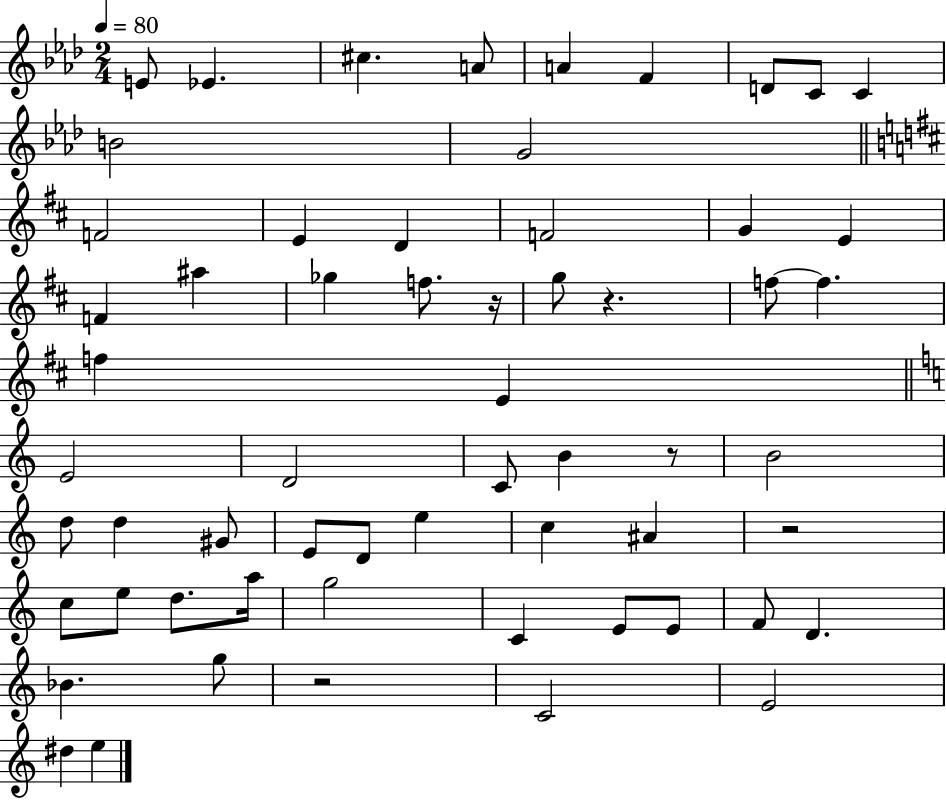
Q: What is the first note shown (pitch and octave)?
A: E4